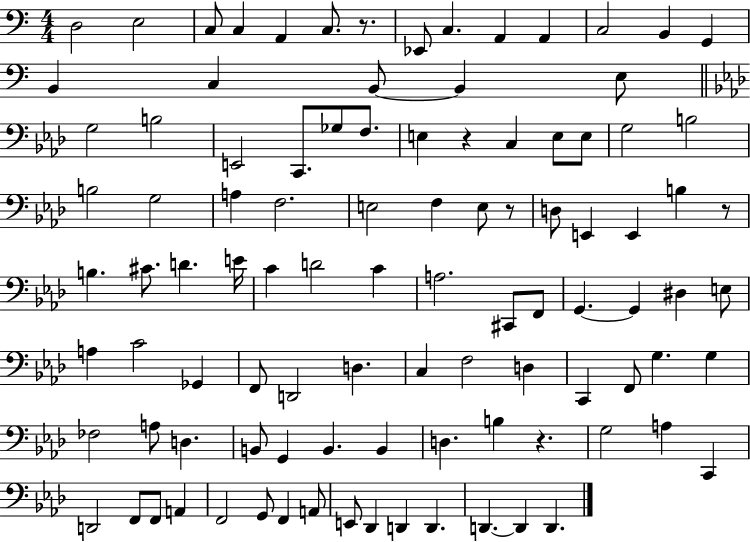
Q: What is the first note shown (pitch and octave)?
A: D3